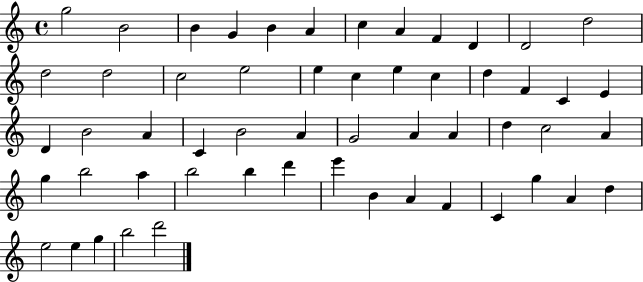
G5/h B4/h B4/q G4/q B4/q A4/q C5/q A4/q F4/q D4/q D4/h D5/h D5/h D5/h C5/h E5/h E5/q C5/q E5/q C5/q D5/q F4/q C4/q E4/q D4/q B4/h A4/q C4/q B4/h A4/q G4/h A4/q A4/q D5/q C5/h A4/q G5/q B5/h A5/q B5/h B5/q D6/q E6/q B4/q A4/q F4/q C4/q G5/q A4/q D5/q E5/h E5/q G5/q B5/h D6/h